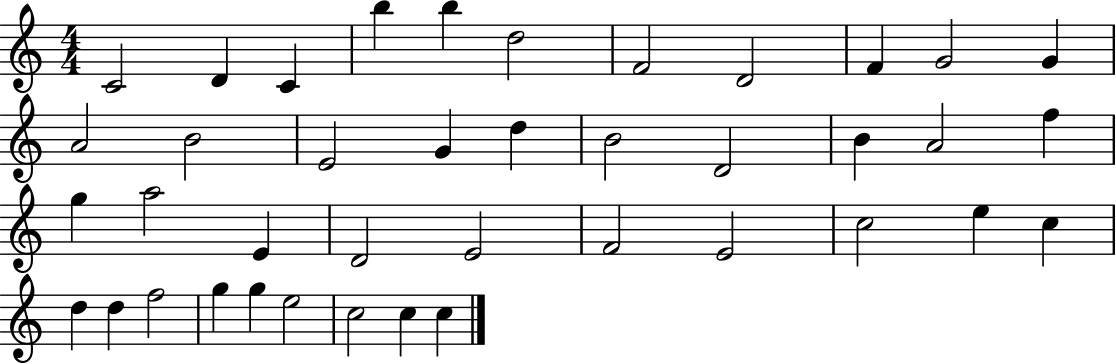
C4/h D4/q C4/q B5/q B5/q D5/h F4/h D4/h F4/q G4/h G4/q A4/h B4/h E4/h G4/q D5/q B4/h D4/h B4/q A4/h F5/q G5/q A5/h E4/q D4/h E4/h F4/h E4/h C5/h E5/q C5/q D5/q D5/q F5/h G5/q G5/q E5/h C5/h C5/q C5/q